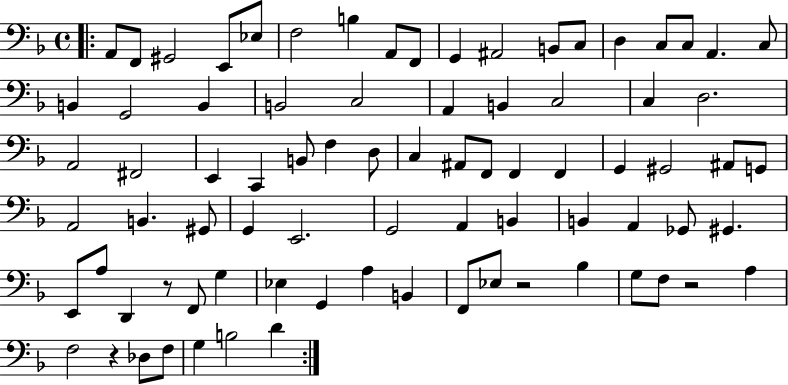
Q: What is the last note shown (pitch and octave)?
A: D4